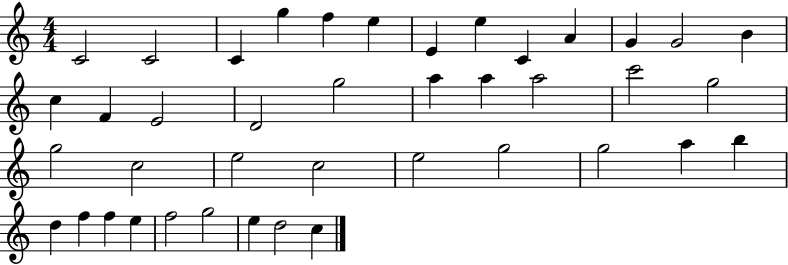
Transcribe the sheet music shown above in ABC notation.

X:1
T:
M:4/4
L:1/8
K:C
C4 C4 | C2 g2 f2 e2 | E2 e2 C2 A2 | G2 G4 B2 |
c2 F2 E4 | D4 g4 | a2 a2 a4 | c'4 g4 |
g4 c4 | e4 c4 | e4 g4 | g4 a2 b2 |
d2 f2 f2 e2 | f4 g4 | e2 d4 c2 |]